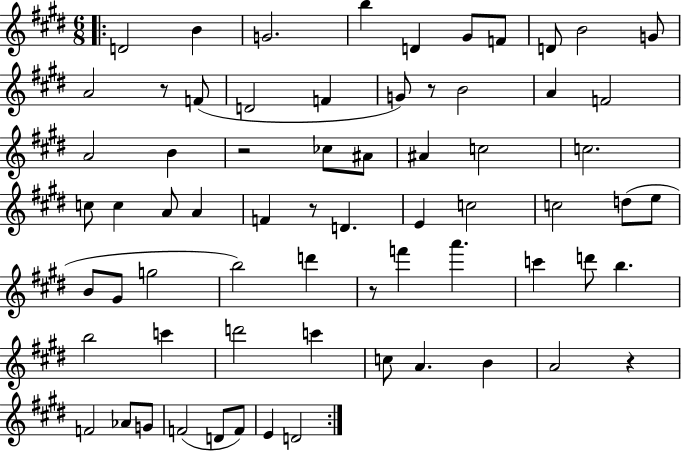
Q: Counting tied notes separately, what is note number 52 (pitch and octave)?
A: A4